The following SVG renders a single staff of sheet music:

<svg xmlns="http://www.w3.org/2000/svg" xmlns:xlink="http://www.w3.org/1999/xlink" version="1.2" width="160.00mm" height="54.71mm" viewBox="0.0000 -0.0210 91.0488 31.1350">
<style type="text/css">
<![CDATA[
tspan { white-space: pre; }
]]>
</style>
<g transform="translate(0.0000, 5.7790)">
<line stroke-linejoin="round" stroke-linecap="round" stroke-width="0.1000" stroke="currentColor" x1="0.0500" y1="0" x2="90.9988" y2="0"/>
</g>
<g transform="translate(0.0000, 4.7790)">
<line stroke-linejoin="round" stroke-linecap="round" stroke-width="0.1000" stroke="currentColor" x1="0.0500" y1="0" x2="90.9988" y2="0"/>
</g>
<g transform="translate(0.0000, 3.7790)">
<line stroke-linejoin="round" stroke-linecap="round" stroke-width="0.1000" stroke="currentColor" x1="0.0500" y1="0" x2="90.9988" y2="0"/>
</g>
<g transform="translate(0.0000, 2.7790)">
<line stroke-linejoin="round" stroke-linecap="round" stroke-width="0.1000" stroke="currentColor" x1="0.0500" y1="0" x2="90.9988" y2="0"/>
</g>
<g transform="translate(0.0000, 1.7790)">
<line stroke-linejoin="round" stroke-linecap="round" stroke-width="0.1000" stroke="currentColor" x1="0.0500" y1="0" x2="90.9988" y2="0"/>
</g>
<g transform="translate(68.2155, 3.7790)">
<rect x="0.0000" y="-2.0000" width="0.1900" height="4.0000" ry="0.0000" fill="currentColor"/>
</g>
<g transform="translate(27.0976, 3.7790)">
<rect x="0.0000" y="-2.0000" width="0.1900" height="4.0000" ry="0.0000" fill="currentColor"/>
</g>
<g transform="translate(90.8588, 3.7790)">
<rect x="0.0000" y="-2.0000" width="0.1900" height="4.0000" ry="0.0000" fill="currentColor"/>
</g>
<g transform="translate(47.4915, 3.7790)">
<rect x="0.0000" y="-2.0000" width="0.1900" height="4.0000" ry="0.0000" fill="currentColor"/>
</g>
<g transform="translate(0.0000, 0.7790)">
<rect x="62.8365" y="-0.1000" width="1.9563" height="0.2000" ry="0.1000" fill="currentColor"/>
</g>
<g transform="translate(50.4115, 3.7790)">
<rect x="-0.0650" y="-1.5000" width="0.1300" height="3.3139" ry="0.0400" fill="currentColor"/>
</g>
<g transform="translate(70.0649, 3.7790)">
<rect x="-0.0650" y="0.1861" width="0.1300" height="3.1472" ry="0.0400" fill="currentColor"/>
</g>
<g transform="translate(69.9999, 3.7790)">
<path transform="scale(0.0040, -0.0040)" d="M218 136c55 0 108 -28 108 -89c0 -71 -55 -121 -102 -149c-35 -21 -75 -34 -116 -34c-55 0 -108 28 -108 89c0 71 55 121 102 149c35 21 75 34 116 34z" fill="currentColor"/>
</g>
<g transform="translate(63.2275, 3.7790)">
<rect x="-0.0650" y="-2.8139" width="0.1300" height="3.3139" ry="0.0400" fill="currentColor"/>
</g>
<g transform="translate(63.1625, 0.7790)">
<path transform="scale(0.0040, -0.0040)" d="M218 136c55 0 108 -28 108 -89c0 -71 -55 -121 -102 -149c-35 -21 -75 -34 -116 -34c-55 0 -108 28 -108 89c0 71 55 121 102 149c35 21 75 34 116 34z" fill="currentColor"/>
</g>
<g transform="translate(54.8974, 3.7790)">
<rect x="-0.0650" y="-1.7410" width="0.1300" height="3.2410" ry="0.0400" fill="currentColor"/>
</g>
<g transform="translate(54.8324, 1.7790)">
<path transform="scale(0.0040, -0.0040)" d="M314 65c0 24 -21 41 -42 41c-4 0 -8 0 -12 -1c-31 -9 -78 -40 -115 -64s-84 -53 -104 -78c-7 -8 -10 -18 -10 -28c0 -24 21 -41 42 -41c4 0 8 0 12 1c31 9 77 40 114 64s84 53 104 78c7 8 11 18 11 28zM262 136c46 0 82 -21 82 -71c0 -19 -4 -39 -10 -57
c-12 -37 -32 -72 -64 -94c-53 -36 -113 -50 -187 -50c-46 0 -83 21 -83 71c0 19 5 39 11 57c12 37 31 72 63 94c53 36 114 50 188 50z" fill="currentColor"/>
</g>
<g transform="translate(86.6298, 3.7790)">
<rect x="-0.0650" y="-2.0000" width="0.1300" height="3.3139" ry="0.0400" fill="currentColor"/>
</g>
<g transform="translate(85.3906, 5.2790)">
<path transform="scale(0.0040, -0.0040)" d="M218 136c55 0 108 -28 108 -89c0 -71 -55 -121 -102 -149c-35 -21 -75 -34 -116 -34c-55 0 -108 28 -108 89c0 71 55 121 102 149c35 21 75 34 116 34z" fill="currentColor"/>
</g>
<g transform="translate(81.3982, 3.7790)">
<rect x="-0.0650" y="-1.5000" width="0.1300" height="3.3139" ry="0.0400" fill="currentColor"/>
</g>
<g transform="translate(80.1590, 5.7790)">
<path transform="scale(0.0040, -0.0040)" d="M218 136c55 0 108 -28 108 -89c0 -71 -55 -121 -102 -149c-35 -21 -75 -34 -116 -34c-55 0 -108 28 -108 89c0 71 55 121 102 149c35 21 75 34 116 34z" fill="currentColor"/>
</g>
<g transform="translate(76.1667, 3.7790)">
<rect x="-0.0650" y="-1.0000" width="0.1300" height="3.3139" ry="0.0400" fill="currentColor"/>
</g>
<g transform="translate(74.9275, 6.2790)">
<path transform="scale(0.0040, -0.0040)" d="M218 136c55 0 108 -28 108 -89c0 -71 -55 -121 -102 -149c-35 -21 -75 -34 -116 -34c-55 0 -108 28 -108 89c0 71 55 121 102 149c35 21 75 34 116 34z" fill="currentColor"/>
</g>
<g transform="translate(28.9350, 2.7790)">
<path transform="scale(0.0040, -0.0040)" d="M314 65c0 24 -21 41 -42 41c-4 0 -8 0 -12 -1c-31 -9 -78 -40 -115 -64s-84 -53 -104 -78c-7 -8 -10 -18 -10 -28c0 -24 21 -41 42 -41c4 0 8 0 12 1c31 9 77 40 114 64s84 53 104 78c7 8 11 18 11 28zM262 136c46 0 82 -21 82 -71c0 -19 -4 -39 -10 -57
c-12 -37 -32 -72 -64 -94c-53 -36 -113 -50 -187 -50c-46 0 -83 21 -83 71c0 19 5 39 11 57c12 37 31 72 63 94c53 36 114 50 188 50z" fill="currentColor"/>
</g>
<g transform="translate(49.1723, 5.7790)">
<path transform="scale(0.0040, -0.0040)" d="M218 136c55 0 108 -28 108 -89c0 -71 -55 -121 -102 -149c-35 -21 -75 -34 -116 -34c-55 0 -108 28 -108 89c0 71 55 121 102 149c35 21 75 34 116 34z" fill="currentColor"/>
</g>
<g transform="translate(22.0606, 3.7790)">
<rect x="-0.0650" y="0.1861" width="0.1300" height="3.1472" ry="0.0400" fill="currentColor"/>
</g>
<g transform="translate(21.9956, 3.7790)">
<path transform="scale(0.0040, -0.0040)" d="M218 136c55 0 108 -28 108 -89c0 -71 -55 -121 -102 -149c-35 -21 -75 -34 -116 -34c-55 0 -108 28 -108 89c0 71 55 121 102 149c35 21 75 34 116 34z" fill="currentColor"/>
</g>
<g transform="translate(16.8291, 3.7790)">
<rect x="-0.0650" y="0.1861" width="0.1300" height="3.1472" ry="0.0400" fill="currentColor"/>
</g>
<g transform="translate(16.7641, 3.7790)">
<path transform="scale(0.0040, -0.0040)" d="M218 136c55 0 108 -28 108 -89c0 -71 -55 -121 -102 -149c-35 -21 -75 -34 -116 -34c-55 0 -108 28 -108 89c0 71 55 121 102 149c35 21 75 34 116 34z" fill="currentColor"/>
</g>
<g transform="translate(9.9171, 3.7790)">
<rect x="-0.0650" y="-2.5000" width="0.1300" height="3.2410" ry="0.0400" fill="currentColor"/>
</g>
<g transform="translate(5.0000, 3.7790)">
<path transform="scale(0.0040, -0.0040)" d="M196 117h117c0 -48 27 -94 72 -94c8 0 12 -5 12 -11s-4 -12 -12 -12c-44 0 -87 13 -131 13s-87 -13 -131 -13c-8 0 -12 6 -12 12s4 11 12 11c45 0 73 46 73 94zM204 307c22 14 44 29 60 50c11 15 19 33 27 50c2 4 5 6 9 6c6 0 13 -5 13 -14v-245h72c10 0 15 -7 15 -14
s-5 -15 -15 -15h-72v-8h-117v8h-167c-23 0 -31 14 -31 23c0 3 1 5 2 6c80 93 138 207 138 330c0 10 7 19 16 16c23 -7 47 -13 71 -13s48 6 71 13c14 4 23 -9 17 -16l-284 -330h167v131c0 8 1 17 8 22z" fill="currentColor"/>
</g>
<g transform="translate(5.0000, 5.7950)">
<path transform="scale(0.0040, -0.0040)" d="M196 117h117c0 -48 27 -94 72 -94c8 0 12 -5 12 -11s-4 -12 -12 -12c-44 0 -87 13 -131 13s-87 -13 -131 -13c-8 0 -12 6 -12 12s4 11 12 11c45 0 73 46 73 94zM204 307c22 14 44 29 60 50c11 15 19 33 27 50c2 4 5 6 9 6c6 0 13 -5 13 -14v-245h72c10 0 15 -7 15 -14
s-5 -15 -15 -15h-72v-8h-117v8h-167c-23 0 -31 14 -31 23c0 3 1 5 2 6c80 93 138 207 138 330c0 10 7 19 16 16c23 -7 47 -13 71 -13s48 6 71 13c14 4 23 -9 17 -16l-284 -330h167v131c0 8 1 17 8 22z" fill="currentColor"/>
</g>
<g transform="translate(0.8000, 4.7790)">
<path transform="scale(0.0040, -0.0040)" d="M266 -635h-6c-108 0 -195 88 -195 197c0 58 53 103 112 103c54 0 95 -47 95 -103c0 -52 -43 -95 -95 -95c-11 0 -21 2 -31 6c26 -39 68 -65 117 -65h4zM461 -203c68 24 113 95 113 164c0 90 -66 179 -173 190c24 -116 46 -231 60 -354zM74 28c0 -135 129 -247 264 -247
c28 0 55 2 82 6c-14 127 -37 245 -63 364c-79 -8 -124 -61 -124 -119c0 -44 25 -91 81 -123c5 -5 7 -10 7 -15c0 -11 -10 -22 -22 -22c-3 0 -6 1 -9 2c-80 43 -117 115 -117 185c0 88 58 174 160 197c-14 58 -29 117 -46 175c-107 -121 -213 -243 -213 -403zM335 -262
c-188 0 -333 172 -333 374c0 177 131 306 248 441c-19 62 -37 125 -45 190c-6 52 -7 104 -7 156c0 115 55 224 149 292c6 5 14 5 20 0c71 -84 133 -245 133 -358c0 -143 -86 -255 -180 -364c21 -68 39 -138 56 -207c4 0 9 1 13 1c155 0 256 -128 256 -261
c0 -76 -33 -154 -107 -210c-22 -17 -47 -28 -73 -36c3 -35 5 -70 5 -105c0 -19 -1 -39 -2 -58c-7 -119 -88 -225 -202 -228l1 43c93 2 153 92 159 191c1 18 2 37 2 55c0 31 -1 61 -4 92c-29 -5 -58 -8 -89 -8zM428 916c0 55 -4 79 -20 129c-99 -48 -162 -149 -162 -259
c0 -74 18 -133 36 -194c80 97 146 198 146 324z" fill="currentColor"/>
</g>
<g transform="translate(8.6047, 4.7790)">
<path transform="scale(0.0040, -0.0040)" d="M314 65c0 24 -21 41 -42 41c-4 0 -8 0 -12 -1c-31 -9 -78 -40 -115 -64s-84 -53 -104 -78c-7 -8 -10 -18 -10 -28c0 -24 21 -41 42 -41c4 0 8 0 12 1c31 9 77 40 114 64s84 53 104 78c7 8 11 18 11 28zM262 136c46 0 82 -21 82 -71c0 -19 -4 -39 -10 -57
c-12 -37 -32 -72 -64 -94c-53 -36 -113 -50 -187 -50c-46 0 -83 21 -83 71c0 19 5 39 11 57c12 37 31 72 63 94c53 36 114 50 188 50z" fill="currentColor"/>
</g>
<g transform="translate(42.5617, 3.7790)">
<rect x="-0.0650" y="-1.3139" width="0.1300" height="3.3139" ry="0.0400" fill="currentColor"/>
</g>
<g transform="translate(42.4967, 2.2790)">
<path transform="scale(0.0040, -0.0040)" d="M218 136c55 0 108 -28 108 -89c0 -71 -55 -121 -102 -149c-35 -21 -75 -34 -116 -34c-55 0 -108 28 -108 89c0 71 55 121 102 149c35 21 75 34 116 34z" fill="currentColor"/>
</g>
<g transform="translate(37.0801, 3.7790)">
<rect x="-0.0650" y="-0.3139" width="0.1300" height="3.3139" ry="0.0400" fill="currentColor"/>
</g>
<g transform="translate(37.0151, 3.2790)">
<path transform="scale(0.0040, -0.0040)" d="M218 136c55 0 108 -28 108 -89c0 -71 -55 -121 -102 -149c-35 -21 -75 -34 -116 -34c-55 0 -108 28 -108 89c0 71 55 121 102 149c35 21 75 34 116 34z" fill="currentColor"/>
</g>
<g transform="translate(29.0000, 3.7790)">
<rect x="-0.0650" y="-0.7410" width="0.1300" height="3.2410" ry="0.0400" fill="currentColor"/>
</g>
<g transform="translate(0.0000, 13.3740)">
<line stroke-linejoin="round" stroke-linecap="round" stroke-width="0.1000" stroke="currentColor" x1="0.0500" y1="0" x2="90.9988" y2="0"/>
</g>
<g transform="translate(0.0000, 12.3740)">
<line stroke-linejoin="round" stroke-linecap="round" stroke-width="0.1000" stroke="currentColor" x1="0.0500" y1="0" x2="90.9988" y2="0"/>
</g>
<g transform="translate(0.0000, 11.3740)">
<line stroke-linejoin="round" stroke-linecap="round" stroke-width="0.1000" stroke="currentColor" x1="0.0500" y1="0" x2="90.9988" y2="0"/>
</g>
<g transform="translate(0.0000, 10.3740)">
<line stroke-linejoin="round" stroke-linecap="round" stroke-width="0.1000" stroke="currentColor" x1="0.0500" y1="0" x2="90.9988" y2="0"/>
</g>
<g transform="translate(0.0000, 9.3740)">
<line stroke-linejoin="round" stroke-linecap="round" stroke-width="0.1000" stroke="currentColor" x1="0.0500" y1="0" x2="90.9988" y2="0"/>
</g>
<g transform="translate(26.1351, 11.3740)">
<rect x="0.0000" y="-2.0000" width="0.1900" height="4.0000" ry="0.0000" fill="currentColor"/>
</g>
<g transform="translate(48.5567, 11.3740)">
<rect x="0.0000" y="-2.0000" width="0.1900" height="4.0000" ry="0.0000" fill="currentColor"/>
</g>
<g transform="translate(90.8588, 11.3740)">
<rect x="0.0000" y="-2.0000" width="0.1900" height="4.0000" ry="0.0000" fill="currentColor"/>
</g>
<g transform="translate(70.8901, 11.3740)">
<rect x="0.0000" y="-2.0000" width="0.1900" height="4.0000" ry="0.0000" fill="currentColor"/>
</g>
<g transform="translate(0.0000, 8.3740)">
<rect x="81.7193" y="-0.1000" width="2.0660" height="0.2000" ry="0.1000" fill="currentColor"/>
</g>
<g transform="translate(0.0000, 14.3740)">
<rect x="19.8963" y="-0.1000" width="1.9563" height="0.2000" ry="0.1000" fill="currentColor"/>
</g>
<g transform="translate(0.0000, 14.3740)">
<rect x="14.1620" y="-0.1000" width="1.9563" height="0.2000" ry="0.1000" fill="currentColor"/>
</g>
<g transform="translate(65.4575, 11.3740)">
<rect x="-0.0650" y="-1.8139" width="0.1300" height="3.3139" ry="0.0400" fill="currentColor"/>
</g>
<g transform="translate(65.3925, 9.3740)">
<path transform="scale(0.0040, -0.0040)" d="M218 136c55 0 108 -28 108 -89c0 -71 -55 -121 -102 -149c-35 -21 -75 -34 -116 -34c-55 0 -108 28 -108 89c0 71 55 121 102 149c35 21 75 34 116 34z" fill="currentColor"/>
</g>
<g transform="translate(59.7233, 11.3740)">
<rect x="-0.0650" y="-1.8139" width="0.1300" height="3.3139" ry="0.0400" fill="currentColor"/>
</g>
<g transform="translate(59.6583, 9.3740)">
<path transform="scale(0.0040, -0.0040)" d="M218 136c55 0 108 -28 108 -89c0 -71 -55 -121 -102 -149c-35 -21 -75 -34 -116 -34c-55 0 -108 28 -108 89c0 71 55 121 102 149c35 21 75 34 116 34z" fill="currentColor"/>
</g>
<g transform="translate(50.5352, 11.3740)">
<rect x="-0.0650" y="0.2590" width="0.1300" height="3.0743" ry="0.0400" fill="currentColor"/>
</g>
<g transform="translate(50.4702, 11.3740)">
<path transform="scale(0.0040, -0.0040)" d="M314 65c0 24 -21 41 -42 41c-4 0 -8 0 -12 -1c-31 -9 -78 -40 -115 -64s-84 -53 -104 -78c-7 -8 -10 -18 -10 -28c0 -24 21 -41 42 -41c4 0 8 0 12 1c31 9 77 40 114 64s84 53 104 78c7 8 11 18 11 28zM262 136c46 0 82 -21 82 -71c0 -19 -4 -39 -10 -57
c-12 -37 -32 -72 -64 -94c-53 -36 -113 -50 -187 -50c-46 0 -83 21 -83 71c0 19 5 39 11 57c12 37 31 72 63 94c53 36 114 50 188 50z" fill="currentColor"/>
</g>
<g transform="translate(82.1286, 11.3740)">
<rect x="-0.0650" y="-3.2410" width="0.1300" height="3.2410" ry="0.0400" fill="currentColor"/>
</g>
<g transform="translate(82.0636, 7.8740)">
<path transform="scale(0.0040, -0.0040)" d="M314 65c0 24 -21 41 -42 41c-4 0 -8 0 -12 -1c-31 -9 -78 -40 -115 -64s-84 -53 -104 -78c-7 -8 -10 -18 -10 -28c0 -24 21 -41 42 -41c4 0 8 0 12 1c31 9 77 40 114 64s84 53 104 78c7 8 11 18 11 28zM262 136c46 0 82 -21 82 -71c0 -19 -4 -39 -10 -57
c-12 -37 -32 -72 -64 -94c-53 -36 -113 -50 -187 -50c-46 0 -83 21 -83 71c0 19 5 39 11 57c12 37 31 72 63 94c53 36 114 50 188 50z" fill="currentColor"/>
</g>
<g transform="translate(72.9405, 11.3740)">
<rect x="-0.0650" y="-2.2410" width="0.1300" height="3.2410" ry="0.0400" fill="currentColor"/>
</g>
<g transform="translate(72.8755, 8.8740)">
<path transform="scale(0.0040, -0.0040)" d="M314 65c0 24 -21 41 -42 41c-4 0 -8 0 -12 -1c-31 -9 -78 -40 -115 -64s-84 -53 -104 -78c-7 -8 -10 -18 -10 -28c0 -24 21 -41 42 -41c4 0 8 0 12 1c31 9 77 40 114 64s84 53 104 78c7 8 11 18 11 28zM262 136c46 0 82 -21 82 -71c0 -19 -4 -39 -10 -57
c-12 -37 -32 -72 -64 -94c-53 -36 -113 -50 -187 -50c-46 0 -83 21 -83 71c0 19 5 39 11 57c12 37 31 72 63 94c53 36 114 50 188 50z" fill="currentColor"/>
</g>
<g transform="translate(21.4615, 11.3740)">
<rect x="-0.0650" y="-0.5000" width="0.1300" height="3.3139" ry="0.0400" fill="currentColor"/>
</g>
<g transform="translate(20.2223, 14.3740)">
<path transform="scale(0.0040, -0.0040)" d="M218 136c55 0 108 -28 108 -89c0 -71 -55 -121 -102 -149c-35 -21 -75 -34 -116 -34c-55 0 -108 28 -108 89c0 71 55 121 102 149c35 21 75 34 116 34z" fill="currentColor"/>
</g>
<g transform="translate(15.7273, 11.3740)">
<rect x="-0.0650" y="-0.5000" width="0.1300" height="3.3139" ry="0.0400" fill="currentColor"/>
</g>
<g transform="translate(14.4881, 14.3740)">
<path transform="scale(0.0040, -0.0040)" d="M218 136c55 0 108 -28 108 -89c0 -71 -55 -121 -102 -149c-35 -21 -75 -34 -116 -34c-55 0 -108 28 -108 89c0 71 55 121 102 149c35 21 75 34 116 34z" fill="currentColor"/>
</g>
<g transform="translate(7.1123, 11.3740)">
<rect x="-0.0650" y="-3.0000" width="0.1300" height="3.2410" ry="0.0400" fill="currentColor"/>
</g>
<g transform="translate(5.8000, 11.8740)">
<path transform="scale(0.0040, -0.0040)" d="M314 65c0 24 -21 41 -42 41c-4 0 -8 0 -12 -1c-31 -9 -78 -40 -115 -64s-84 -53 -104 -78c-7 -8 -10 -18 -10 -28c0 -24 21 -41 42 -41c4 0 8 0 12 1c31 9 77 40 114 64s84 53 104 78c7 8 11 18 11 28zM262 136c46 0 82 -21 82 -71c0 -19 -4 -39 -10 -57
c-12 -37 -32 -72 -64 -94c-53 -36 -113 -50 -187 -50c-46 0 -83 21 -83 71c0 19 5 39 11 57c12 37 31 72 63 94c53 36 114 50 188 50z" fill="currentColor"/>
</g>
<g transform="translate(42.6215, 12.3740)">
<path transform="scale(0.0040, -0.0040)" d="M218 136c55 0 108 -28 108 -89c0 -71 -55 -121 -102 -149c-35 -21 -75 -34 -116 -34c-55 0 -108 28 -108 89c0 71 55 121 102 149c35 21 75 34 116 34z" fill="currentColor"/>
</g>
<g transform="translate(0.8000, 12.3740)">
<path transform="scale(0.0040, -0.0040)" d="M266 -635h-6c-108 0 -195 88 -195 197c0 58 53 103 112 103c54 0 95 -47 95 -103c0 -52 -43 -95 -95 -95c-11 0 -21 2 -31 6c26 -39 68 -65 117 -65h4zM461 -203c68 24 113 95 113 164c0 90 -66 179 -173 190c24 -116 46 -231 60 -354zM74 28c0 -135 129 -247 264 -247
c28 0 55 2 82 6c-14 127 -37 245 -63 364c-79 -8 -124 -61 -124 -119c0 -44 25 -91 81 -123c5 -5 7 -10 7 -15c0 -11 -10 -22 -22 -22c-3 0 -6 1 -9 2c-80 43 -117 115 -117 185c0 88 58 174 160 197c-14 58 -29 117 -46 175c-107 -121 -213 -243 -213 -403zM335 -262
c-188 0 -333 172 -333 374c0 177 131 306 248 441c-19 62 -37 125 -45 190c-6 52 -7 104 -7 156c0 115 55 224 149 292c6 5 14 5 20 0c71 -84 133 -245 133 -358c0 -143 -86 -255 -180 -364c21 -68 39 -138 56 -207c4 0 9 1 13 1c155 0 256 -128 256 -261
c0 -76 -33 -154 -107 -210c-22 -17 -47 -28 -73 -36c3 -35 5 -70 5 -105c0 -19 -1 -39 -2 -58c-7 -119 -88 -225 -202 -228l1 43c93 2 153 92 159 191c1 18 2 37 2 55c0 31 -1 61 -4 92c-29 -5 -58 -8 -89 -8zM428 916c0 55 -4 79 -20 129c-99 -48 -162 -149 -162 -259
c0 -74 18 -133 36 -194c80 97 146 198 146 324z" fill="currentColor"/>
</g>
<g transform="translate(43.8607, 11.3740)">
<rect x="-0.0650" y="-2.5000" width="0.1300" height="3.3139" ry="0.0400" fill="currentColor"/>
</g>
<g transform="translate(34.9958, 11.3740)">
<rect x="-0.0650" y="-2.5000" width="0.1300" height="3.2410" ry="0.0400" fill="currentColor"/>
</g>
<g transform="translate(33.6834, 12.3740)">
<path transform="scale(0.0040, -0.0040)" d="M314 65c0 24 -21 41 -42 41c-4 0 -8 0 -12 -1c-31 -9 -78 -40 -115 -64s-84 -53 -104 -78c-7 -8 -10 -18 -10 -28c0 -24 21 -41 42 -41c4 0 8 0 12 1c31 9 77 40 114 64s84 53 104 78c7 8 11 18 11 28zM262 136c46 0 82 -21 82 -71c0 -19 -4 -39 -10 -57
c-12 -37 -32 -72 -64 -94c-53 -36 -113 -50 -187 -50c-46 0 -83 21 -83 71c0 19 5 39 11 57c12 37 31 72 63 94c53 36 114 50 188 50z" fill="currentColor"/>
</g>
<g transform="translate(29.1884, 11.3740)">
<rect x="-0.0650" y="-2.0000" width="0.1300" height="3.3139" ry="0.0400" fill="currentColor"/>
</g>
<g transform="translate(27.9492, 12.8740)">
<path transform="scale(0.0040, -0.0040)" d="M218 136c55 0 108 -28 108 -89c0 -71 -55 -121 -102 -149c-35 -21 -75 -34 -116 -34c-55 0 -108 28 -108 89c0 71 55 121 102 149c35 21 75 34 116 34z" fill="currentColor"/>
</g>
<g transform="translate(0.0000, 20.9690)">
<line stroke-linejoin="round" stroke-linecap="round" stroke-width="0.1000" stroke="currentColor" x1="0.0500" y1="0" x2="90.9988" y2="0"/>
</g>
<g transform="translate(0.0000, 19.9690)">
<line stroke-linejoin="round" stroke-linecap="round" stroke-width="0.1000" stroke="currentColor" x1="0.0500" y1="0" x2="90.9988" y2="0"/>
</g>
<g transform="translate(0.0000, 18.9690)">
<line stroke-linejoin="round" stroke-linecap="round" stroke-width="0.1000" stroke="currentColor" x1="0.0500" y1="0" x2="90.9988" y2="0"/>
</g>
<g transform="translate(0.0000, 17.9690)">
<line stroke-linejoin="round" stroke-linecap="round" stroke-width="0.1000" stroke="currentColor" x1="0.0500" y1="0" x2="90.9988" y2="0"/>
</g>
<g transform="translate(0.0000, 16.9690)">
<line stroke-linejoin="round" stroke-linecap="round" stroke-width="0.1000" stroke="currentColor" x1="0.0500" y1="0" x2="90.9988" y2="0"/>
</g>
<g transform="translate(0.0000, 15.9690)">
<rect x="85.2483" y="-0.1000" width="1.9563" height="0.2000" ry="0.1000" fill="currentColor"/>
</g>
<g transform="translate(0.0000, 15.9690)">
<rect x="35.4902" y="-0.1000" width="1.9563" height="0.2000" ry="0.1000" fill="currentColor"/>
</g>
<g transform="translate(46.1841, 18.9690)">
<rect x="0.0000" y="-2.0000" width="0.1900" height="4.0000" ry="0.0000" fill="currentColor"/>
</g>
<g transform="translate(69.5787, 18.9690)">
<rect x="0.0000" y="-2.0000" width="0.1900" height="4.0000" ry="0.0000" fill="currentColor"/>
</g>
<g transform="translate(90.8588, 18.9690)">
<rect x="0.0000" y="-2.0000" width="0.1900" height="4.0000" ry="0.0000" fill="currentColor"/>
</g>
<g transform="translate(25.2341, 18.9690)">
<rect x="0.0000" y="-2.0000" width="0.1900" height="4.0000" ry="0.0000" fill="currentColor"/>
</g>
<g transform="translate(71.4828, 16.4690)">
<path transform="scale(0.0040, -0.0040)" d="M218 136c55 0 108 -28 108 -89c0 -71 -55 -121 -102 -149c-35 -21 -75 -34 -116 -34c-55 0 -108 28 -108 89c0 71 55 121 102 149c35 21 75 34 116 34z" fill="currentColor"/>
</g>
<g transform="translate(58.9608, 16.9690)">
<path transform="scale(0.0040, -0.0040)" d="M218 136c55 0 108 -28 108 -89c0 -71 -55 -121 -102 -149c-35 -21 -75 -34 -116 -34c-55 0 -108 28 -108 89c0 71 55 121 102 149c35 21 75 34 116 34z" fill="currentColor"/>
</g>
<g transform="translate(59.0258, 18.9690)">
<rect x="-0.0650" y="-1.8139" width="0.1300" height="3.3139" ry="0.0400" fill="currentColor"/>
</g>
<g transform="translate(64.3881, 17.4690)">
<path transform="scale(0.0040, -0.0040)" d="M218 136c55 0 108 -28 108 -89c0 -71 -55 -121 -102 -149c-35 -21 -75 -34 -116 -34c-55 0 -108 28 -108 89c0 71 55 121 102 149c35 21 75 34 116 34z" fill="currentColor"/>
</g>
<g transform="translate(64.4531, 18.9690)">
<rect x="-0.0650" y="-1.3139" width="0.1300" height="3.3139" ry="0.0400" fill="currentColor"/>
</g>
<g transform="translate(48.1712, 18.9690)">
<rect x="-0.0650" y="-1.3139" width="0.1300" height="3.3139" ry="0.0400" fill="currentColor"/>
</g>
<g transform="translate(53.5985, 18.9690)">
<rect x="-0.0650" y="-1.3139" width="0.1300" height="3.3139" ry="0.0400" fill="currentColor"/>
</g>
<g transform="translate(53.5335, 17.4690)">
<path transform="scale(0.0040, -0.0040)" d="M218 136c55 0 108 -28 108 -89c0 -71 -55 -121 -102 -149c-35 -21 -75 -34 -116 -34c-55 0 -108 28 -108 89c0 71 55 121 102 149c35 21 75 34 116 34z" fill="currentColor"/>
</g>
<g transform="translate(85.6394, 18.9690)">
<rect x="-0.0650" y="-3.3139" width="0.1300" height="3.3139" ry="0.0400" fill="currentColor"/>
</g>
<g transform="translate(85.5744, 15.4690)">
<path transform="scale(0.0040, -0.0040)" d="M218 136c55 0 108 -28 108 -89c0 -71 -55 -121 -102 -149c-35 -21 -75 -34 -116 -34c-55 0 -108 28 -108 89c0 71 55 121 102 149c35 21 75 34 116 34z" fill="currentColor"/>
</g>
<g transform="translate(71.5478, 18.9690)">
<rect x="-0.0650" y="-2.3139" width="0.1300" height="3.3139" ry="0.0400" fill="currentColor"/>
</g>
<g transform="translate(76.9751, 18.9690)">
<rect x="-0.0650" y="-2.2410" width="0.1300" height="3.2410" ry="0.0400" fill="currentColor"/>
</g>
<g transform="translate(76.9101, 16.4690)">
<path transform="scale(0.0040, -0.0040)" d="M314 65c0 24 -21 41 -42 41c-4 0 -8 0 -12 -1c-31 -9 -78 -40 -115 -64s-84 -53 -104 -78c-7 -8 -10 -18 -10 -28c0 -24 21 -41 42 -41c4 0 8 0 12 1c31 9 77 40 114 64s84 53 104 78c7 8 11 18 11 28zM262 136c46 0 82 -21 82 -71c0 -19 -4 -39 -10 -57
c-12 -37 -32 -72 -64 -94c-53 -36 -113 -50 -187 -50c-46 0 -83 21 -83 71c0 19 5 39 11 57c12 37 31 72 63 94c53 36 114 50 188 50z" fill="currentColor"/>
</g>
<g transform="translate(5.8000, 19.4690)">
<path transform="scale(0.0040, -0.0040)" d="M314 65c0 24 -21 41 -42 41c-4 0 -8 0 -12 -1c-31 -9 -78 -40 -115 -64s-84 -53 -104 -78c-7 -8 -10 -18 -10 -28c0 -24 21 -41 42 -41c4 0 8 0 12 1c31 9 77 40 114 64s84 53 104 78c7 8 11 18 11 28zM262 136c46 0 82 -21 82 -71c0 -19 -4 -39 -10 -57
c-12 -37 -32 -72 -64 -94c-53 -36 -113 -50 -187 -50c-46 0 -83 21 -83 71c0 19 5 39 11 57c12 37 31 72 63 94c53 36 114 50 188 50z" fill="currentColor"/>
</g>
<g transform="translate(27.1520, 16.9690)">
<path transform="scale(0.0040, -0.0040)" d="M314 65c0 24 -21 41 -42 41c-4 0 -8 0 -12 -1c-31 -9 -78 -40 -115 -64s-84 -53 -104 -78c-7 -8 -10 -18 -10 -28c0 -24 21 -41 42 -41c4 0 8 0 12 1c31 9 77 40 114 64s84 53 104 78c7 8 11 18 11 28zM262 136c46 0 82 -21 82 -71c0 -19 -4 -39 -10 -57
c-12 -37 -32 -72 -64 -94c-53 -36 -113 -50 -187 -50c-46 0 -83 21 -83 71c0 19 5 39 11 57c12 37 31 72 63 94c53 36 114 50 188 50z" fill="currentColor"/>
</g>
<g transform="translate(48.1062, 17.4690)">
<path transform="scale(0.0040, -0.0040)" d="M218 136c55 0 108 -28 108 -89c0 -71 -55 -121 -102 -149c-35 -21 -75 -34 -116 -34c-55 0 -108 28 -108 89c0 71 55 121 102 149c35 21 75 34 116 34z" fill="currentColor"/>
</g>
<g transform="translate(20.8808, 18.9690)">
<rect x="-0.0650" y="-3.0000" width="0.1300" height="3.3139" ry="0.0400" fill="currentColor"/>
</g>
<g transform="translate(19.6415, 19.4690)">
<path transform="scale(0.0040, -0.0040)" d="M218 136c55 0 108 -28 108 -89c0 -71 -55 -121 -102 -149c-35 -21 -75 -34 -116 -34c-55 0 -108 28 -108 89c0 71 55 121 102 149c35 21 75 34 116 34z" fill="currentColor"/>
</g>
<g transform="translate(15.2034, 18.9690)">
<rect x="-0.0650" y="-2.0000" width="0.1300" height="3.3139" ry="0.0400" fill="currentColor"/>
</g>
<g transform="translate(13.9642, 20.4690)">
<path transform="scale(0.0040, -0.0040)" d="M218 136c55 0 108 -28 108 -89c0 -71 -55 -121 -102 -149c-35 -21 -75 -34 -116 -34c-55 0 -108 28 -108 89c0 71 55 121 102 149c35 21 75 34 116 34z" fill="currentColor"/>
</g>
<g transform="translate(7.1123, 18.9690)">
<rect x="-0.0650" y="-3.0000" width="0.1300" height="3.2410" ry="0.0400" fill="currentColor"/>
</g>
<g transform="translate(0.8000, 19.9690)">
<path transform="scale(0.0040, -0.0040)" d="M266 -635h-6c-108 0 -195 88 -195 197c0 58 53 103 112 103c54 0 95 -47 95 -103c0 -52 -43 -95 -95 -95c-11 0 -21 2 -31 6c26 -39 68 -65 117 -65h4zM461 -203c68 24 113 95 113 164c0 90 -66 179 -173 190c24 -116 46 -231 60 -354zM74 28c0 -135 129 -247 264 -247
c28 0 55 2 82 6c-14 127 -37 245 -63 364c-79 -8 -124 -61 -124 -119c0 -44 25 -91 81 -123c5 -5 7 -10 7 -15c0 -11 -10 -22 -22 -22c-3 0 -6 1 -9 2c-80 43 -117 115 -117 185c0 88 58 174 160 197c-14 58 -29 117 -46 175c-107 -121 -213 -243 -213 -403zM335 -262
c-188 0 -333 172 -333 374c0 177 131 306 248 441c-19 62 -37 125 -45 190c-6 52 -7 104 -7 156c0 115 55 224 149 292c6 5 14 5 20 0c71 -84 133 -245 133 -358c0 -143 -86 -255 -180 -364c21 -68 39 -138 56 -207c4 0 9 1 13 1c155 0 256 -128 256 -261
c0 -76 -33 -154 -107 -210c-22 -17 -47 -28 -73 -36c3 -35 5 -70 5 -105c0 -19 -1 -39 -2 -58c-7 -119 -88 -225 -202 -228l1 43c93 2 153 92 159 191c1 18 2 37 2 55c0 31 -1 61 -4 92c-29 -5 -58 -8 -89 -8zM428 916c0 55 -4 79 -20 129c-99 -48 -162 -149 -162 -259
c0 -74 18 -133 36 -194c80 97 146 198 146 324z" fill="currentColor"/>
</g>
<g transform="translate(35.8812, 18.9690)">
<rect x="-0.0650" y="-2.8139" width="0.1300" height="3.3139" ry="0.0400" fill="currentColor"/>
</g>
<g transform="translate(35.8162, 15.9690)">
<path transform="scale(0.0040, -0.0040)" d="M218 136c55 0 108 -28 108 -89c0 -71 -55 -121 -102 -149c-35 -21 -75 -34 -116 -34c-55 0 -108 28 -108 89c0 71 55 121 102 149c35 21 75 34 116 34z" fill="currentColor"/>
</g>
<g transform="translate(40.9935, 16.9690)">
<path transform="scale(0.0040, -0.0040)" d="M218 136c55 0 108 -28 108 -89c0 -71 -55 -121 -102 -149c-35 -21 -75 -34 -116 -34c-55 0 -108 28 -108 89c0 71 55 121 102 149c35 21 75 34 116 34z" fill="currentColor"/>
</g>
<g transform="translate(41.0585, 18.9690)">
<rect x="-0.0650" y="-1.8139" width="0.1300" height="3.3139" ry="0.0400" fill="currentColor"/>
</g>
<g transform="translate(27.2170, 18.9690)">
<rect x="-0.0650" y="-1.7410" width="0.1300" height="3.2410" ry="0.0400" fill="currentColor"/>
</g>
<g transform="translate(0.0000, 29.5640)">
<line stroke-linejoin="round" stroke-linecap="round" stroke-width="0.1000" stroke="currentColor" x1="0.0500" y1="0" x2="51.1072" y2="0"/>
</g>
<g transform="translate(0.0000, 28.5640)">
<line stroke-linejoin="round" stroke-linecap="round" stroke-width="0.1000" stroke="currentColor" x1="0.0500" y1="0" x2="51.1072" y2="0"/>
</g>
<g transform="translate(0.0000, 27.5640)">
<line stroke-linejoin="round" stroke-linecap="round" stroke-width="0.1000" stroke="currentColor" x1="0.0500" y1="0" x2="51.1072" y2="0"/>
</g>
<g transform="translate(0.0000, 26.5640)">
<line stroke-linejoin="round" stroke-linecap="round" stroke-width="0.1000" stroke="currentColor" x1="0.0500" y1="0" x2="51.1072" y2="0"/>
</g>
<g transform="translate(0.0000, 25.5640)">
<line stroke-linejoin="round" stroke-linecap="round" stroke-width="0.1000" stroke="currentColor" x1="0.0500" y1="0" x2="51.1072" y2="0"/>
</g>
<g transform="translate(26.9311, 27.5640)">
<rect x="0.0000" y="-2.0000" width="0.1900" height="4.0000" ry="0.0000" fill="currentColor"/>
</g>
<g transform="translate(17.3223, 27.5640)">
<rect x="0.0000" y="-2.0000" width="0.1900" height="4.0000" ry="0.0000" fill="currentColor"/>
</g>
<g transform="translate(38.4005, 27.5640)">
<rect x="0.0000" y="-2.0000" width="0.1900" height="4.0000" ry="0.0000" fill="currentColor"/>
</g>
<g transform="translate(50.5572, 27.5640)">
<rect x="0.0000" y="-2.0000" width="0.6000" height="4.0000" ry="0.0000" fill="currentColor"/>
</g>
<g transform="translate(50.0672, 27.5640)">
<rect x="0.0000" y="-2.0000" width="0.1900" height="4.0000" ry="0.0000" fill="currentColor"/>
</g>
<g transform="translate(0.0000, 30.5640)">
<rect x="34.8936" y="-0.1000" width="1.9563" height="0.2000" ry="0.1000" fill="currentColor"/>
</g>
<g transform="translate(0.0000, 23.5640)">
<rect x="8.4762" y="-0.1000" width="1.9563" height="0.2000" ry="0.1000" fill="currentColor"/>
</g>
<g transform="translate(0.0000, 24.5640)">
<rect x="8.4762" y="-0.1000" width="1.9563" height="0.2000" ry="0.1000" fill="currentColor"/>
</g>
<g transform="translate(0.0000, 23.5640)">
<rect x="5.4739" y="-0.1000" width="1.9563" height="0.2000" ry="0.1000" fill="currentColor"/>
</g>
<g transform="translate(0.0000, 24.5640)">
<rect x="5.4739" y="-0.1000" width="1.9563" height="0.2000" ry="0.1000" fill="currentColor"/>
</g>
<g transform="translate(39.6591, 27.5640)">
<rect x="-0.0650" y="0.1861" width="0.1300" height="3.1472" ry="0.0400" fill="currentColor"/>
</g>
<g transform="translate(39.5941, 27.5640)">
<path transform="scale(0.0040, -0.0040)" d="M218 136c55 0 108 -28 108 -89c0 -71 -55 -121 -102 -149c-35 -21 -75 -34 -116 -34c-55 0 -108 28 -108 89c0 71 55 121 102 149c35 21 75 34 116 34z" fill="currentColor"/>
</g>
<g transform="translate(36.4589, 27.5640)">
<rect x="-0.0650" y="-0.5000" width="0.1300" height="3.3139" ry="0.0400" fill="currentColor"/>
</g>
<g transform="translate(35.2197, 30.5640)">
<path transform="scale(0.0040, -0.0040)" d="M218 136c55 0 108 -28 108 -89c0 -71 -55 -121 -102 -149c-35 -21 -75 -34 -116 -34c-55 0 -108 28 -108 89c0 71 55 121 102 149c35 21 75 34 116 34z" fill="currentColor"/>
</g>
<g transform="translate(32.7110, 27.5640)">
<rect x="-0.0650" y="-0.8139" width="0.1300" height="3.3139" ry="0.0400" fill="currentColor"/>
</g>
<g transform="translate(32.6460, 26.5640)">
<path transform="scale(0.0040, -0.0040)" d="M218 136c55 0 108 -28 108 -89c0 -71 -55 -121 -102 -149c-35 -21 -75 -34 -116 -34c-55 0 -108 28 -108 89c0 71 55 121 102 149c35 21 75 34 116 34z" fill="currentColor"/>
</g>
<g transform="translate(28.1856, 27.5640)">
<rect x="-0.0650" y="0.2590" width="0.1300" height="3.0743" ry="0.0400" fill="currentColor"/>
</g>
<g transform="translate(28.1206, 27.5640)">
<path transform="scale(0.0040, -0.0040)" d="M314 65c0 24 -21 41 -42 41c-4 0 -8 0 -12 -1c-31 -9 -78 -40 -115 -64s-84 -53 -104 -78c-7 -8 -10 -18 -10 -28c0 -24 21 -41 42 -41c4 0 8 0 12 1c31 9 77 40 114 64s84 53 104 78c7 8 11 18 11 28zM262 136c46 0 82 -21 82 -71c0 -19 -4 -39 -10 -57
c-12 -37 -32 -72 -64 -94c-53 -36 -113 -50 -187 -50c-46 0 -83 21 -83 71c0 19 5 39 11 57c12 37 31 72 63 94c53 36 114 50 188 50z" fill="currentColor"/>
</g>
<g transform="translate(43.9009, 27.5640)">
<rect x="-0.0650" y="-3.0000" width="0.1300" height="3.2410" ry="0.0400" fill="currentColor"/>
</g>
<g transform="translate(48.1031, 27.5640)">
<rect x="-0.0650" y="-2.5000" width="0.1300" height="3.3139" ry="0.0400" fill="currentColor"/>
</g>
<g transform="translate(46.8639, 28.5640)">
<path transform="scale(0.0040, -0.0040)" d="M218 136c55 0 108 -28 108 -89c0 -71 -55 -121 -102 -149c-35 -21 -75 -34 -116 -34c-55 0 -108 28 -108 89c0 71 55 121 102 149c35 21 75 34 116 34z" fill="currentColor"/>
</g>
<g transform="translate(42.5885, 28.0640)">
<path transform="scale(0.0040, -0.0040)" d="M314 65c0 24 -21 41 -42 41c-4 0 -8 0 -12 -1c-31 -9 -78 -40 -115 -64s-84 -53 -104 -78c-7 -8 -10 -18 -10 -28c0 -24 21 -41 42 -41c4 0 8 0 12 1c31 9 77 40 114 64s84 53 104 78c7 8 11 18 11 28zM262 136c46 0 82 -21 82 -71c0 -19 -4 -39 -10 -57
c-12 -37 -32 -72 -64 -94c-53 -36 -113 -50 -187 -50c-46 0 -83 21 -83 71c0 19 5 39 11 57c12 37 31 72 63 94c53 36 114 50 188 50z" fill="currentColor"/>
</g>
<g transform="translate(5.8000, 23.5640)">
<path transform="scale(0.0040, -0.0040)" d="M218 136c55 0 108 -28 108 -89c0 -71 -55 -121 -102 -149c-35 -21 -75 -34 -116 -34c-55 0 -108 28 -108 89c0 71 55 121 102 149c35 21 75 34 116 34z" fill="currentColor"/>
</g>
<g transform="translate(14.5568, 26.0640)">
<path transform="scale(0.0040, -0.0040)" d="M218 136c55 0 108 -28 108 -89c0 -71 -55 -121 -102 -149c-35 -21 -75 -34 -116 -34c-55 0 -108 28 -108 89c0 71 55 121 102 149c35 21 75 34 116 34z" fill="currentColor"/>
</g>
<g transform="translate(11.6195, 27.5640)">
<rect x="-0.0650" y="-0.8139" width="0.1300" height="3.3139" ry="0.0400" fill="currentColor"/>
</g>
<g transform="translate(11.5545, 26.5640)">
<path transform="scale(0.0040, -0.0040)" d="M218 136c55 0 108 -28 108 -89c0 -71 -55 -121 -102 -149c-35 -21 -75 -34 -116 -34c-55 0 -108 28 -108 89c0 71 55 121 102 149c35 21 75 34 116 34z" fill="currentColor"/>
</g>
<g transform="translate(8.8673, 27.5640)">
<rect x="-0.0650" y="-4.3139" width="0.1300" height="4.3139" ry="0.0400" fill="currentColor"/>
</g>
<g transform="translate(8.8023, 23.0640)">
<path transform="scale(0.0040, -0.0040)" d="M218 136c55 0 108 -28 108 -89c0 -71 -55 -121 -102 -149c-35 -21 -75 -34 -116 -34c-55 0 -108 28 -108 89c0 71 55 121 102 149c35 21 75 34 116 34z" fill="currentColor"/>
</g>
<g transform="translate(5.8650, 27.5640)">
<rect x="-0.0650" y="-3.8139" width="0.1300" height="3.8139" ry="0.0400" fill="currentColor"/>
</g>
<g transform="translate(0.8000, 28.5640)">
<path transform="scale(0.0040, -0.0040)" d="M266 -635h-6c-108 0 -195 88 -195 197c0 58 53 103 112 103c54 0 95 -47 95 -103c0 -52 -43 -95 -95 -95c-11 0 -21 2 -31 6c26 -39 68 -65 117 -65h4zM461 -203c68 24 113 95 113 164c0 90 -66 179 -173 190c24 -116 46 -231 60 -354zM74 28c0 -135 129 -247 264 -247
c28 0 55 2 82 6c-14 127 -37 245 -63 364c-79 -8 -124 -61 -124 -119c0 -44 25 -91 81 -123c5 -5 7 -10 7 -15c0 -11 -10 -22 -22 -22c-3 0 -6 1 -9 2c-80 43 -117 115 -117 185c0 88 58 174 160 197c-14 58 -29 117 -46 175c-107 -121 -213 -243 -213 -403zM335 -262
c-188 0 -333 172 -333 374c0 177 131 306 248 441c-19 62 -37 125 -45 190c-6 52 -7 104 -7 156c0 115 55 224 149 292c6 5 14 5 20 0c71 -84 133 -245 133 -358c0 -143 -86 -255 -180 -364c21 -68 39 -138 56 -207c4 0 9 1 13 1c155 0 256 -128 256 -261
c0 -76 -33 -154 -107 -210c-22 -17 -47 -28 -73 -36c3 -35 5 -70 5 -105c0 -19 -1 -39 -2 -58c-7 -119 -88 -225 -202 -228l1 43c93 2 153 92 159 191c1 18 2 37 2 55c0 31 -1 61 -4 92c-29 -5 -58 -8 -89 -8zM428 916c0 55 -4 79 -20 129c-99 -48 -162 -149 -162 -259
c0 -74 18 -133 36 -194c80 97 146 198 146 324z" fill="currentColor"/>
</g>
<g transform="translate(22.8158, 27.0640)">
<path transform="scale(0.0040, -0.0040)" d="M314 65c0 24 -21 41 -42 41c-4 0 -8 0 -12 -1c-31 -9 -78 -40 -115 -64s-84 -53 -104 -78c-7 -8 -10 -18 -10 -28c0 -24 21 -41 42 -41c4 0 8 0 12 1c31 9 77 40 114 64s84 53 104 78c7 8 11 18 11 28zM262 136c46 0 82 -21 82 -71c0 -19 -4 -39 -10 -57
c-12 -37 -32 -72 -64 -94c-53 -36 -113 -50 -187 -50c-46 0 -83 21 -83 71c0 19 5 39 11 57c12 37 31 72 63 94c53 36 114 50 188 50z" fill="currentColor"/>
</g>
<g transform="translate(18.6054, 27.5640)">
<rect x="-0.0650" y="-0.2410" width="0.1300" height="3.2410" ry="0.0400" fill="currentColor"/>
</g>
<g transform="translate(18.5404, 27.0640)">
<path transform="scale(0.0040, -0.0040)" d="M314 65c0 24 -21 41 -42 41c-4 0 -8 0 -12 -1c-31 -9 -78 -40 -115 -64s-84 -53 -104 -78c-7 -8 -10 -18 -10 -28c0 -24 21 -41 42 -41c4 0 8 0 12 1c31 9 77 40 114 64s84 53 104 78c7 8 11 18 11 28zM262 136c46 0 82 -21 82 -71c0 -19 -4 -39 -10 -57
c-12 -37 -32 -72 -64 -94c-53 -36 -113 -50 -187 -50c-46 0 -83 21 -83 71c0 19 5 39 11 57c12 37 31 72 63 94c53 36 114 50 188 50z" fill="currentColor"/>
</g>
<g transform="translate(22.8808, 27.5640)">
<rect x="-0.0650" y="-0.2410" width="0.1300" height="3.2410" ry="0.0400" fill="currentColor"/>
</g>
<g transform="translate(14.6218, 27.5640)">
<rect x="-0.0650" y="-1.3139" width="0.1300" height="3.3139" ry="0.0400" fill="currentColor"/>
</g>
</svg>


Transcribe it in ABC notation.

X:1
T:
M:4/4
L:1/8
K:C
G4 B2 B2 | d4 c2 e2 | E2 f4 a2 | B2 D2 E2 F2 |
A4 C2 C2 | F2 G4 G2 | B4 f2 f2 | g4 b4 |
A4 F2 A2 | f4 a2 f2 | e2 e2 f2 e2 | g2 g4 b2 |
c'2 d'2 d2 e2 | c4 c4 | B4 d2 C2 | B2 A4 G2 |]